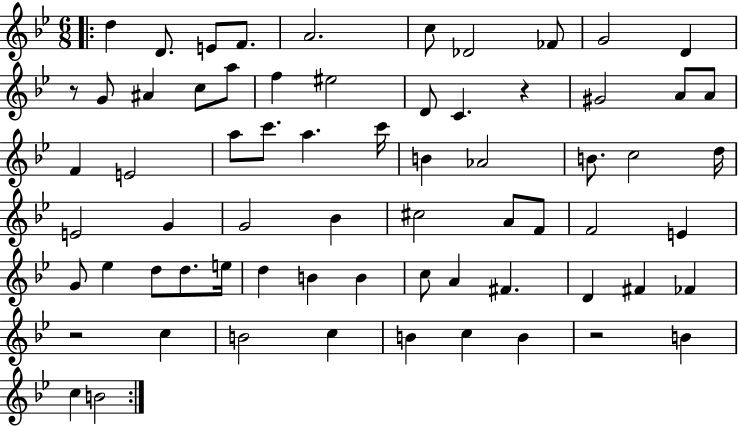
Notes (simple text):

D5/q D4/e. E4/e F4/e. A4/h. C5/e Db4/h Fb4/e G4/h D4/q R/e G4/e A#4/q C5/e A5/e F5/q E#5/h D4/e C4/q. R/q G#4/h A4/e A4/e F4/q E4/h A5/e C6/e. A5/q. C6/s B4/q Ab4/h B4/e. C5/h D5/s E4/h G4/q G4/h Bb4/q C#5/h A4/e F4/e F4/h E4/q G4/e Eb5/q D5/e D5/e. E5/s D5/q B4/q B4/q C5/e A4/q F#4/q. D4/q F#4/q Fb4/q R/h C5/q B4/h C5/q B4/q C5/q B4/q R/h B4/q C5/q B4/h